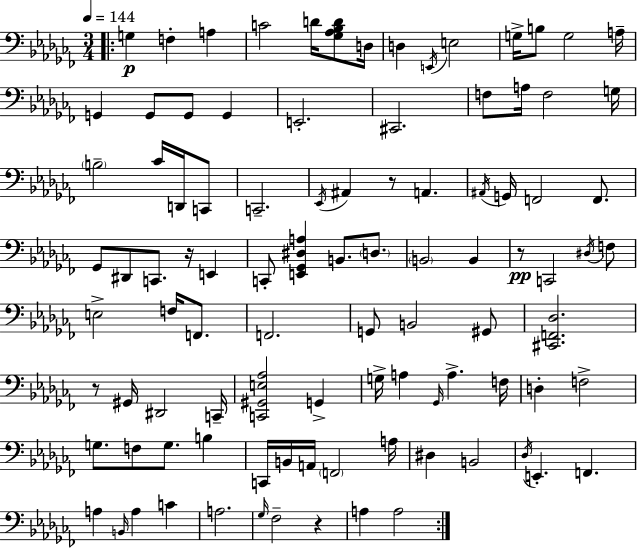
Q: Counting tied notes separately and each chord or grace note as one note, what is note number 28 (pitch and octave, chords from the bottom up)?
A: C2